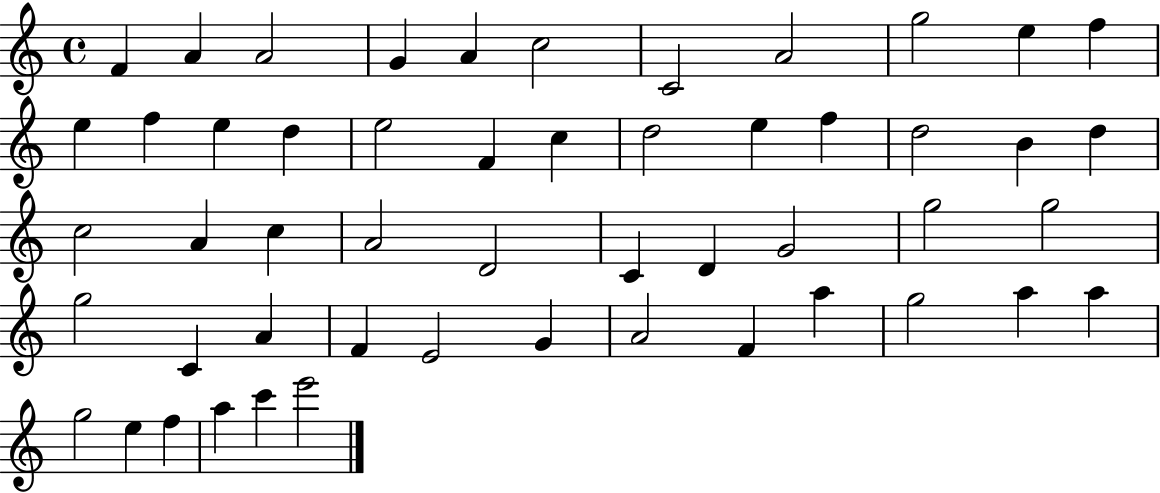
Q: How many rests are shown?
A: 0